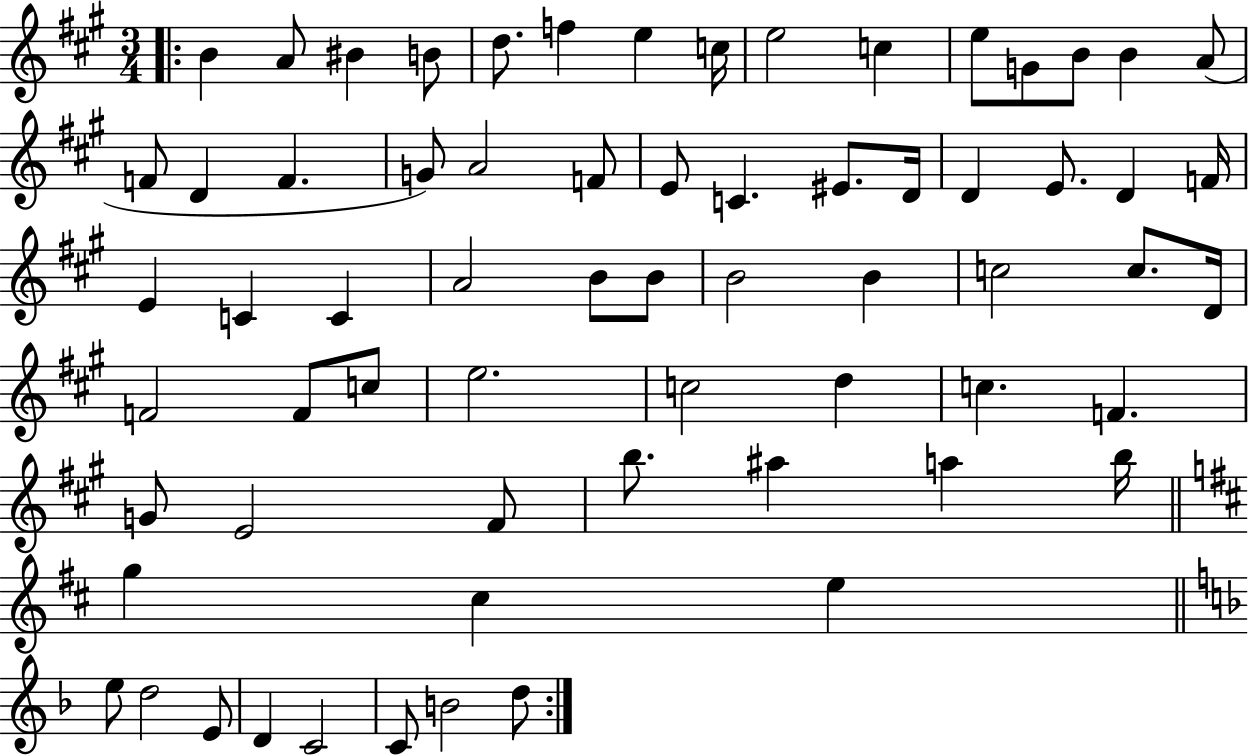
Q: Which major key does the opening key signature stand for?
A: A major